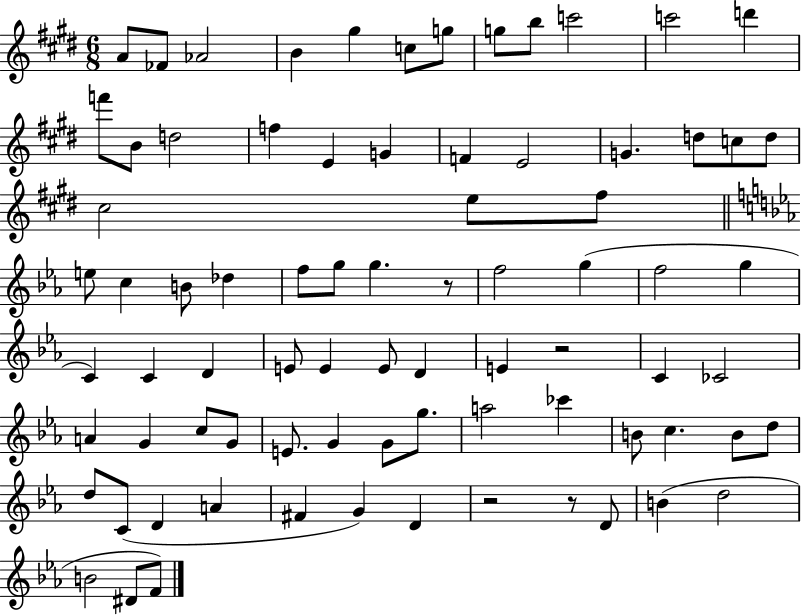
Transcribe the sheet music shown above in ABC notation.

X:1
T:
M:6/8
L:1/8
K:E
A _F _A4 | B2 g2 =c =g | =g b =c'4 | =c'4 =d'2 |
=f' B =d4 | =f2 E2 =G2 | =F2 E4 | =G3 =d =c =d |
c4 e f ||
K:Cm
=e c2 =B _d2 | f g g3 z | f4 (g2 | f4 g2 |
C2) C2 D2 | =E =E2 =E D2 | =E2 z4 | C2 _C4 |
=A2 G2 c G | =E3/2 G2 G g3/2 | =a4 _c'2 | =B c3 =B d |
d (C D2 =A2 | ^F2 G2) D2 | z4 z D | (=B2 d4 |
=B4 ^D F) |]